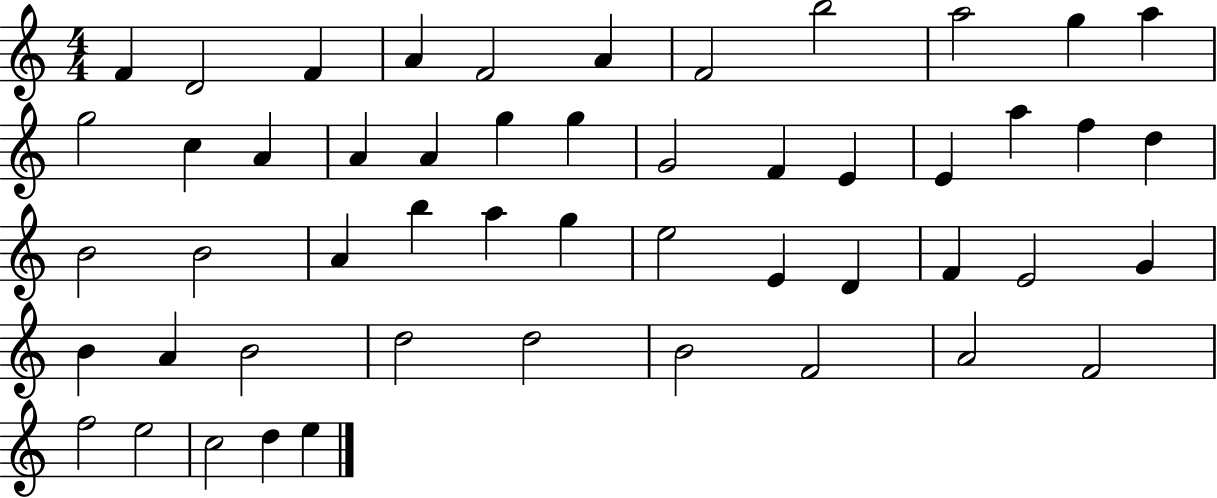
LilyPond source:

{
  \clef treble
  \numericTimeSignature
  \time 4/4
  \key c \major
  f'4 d'2 f'4 | a'4 f'2 a'4 | f'2 b''2 | a''2 g''4 a''4 | \break g''2 c''4 a'4 | a'4 a'4 g''4 g''4 | g'2 f'4 e'4 | e'4 a''4 f''4 d''4 | \break b'2 b'2 | a'4 b''4 a''4 g''4 | e''2 e'4 d'4 | f'4 e'2 g'4 | \break b'4 a'4 b'2 | d''2 d''2 | b'2 f'2 | a'2 f'2 | \break f''2 e''2 | c''2 d''4 e''4 | \bar "|."
}